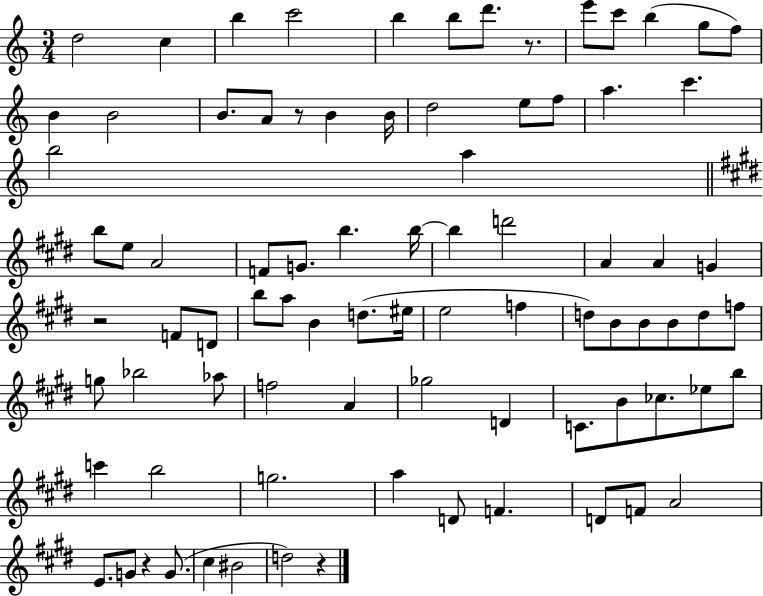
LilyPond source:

{
  \clef treble
  \numericTimeSignature
  \time 3/4
  \key c \major
  d''2 c''4 | b''4 c'''2 | b''4 b''8 d'''8. r8. | e'''8 c'''8 b''4( g''8 f''8) | \break b'4 b'2 | b'8. a'8 r8 b'4 b'16 | d''2 e''8 f''8 | a''4. c'''4. | \break b''2 a''4 | \bar "||" \break \key e \major b''8 e''8 a'2 | f'8 g'8. b''4. b''16~ | b''4 d'''2 | a'4 a'4 g'4 | \break r2 f'8 d'8 | b''8 a''8 b'4 d''8.( eis''16 | e''2 f''4 | d''8) b'8 b'8 b'8 d''8 f''8 | \break g''8 bes''2 aes''8 | f''2 a'4 | ges''2 d'4 | c'8. b'8 ces''8. ees''8 b''8 | \break c'''4 b''2 | g''2. | a''4 d'8 f'4. | d'8 f'8 a'2 | \break e'8. g'8 r4 g'8.( | cis''4 bis'2 | d''2) r4 | \bar "|."
}